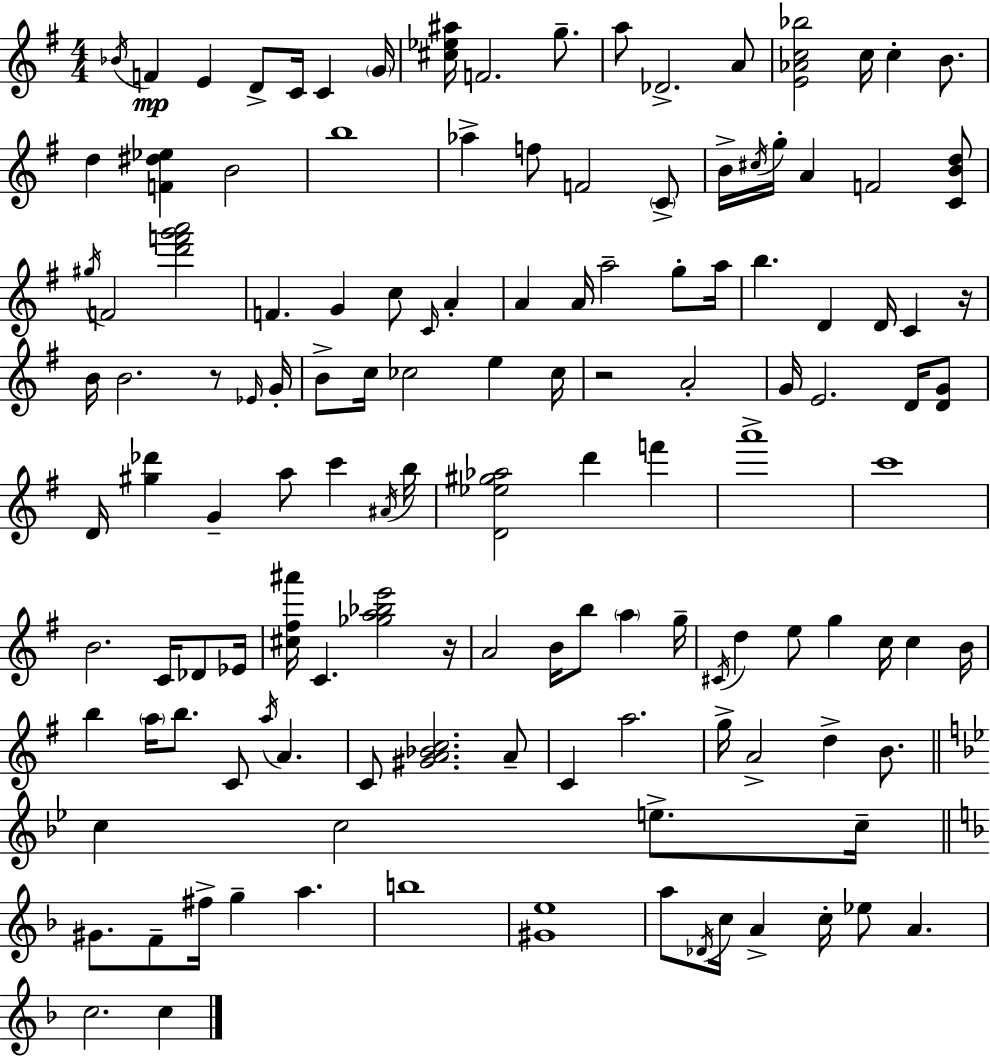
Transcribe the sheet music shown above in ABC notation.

X:1
T:
M:4/4
L:1/8
K:Em
{/_B/2} !mp!=F2 E2 !accent!D C/2 C2 G/2 | [^c_e^a]/2 =F6 !tenuto!g3/2 | a !accent!_D6 A | [E_Ac_b]4 c/2 .c2 =B3/2 |
d2 [=F^d_e]2 B4 | b8 | !accent!_a2 =f =F4 !accent!C | !accent!B/2 {/^c/2} .g/2 A2 =F4 [=CBd] |
{/^g/2} =F4 [d'=f'=g'a']4 | =F3 G2 c {C/2} .A2 | A2 A/2 !tenuto!a4 .g a/2 | b3 D2 D/2 C2 z/2 |
B/2 B6 z {_E/2} .G/2 | !accent!B c/2 _c4 e2 _c/2 | z4 .A4 | G/2 E6 D/2 [DG] |
D/2 [^g_d']2 !tenuto!=G2 a c'2 {/^A/2} b/2 | [D_e^g_a]4 d'2 =f'2 | !accent!a'8 | c'8 |
B6 C/2 _D _E/2 | [^cf^a']/2 =C3 [_g=a_be']4 z/2 | A4 B/2 b a2 !tenuto!g/2 | {/^C/2} d2 e g2 =c/2 =c2 B/2 |
b2 a/2 b3/2 C {/a/2} A3 | C [^GA_Bc]6 !tenuto!A | C2 a6 | !accent!g/2 !accent!A4 !accent!d2 B3/2 ||
K:Gm
c2 c4 !accent!=e3/2 !tenuto!c/2 ||
K:F
^G3/2 !tenuto!F !accent!^f/2 !tenuto!=g2 a3 | =b8 | [^Ge]8 | a {/_D/2} c/2 !accent!A2 .c/2 _e A3 |
c6 c2 |]